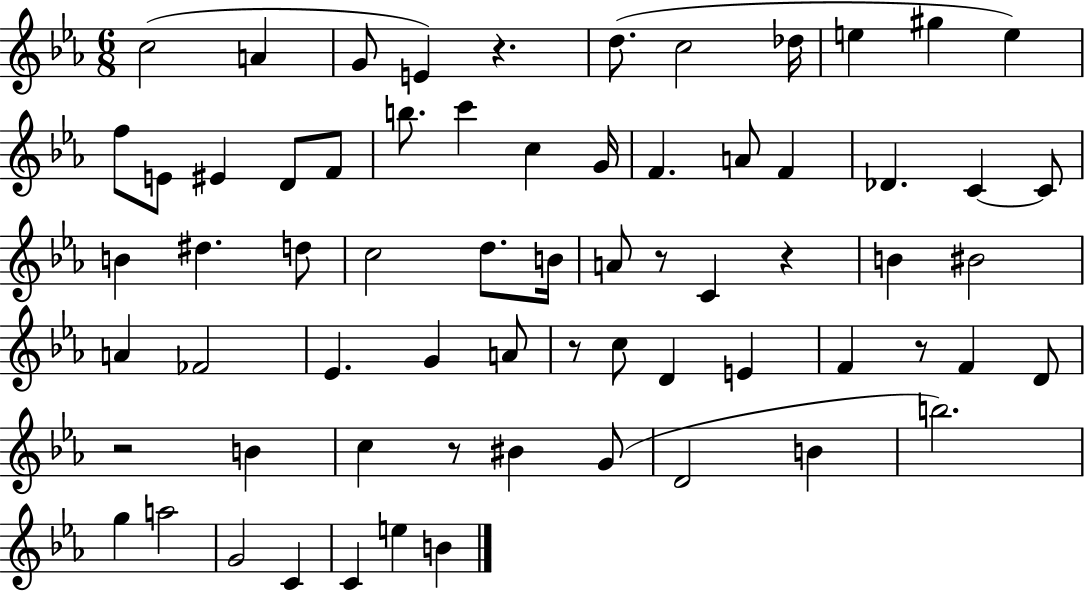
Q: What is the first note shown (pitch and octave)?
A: C5